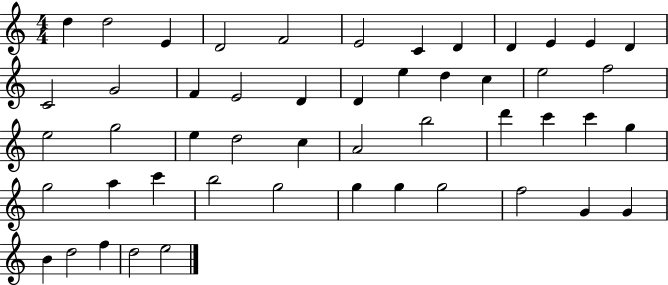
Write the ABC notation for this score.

X:1
T:
M:4/4
L:1/8
K:C
d2 d4 E2 | D4 F4 | E4 C2 D2 | D2 E2 E2 D2 |
C4 G4 | F2 E4 D2 | D2 e2 d2 c2 | e4 f4 |
e4 g4 | e2 d4 c2 | A4 b4 | d'2 c'2 c'2 g2 |
g4 a2 c'2 | b4 g4 | g2 g2 g4 | f4 G2 G2 |
B2 d4 f2 | d4 e4 |]